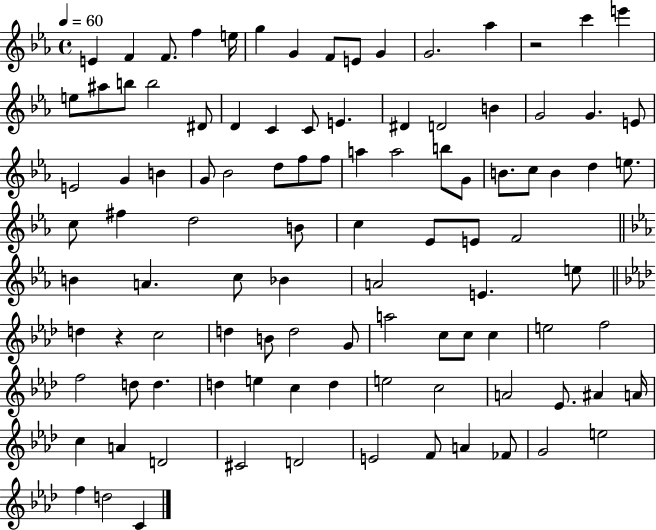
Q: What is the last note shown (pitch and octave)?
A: C4